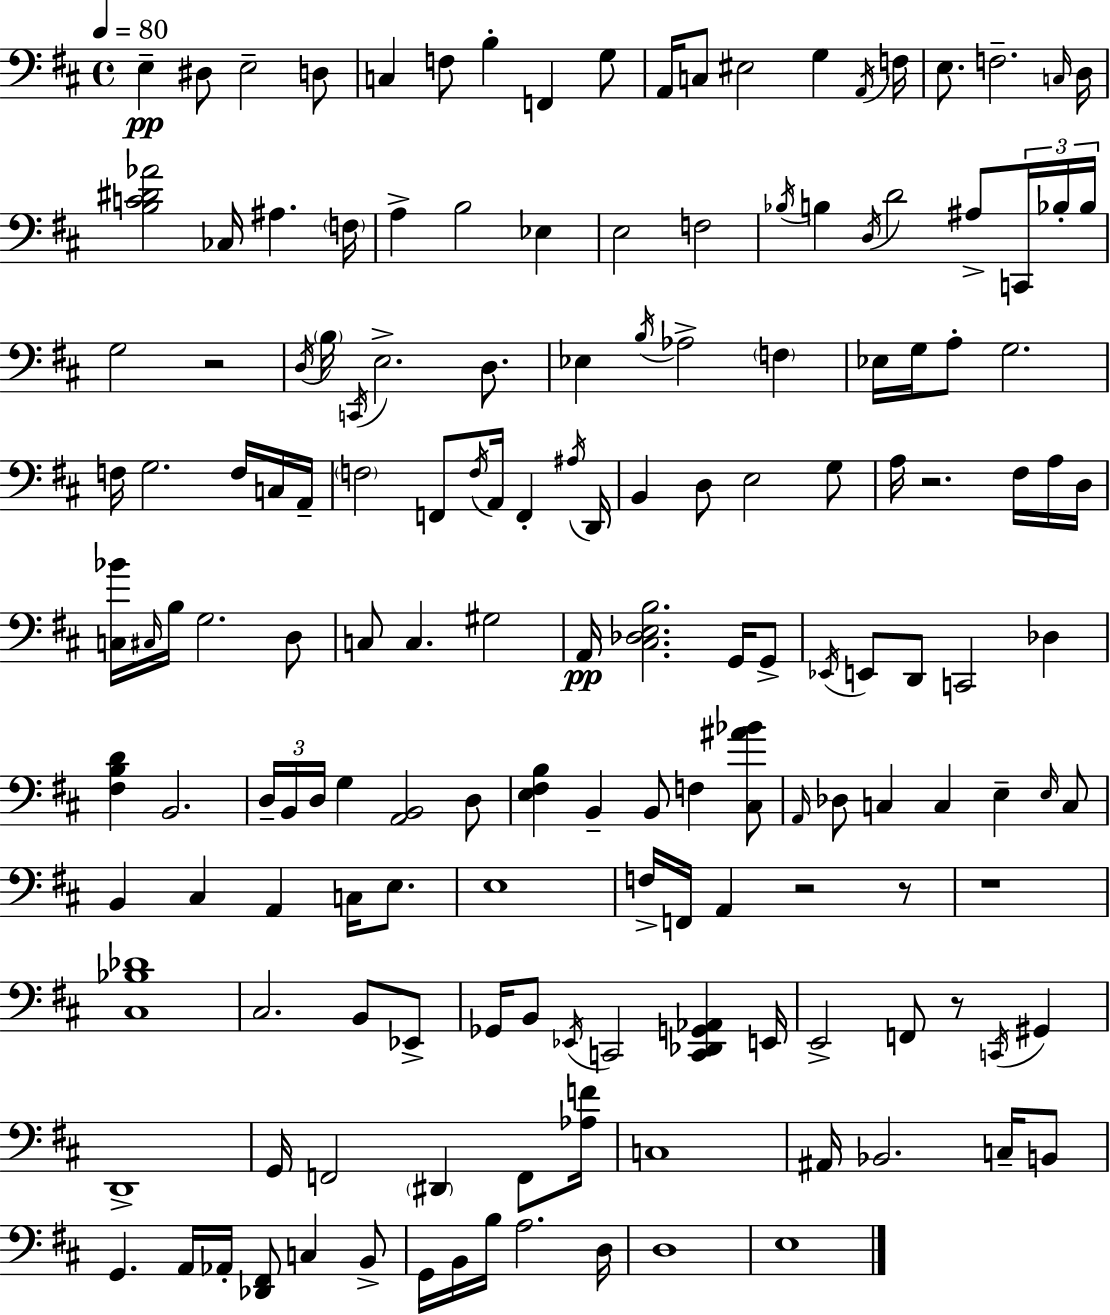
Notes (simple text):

E3/q D#3/e E3/h D3/e C3/q F3/e B3/q F2/q G3/e A2/s C3/e E#3/h G3/q {A2/s} F3/s E3/e. F3/h. {C3/s} D3/s [B3,C4,D#4,Ab4]/h Cb3/s A#3/q. F3/s A3/q B3/h Eb3/q E3/h F3/h {Bb3/s} B3/q {D3/s} D4/h A#3/e 3(C2/s Bb3/s Bb3/s) G3/h R/h {D3/s} B3/s {C2/s} E3/h. D3/e. Eb3/q {B3/s} Ab3/h F3/q Eb3/s G3/s A3/e G3/h. F3/s G3/h. F3/s C3/s A2/s F3/h F2/e {F3/s} A2/s F2/q {A#3/s} D2/s B2/q D3/e E3/h G3/e A3/s R/h. F#3/s A3/s D3/s [C3,Bb4]/s {C#3/s} B3/s G3/h. D3/e C3/e C3/q. G#3/h A2/s [C#3,Db3,E3,B3]/h. G2/s G2/e {Eb2/s} E2/e D2/e C2/h Db3/q [F#3,B3,D4]/q B2/h. 3(D3/s B2/s D3/s) G3/q [A2,B2]/h D3/e [E3,F#3,B3]/q B2/q B2/e F3/q [C#3,A#4,Bb4]/e {A2/s} Db3/e C3/q C3/q E3/q {E3/s} C3/e B2/q C#3/q A2/q C3/s E3/e. E3/w F3/s F2/s A2/q R/h R/e R/w [C#3,Bb3,Db4]/w C#3/h. B2/e Eb2/e Gb2/s B2/e {Eb2/s} C2/h [C2,Db2,G2,Ab2]/q E2/s E2/h F2/e R/e {C2/s} G#2/q D2/w G2/s F2/h D#2/q F2/e [Ab3,F4]/s C3/w A#2/s Bb2/h. C3/s B2/e G2/q. A2/s Ab2/s [Db2,F#2]/e C3/q B2/e G2/s B2/s B3/s A3/h. D3/s D3/w E3/w